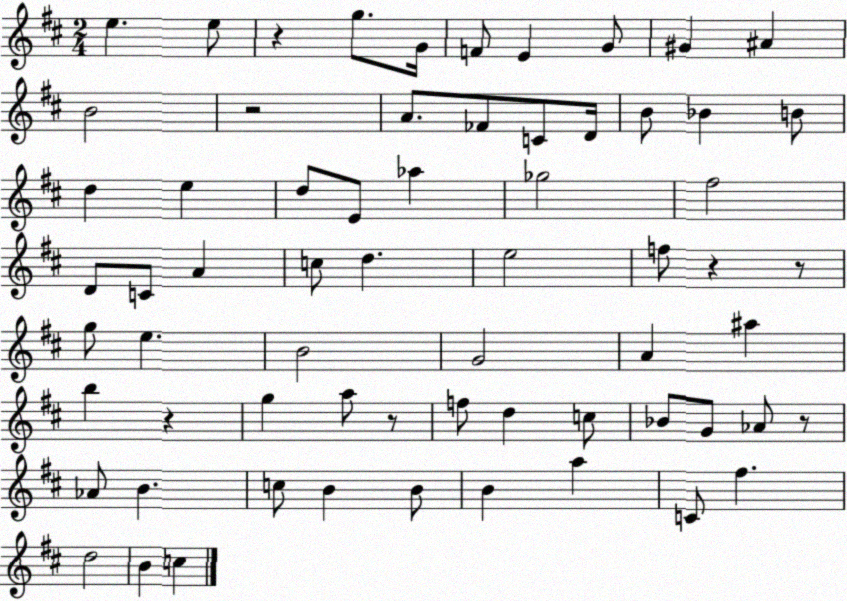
X:1
T:
M:2/4
L:1/8
K:D
e3 e | z2 g3/2 G/2 | =F E2 G | ^G2 ^A2 |
B4 | z4 | A3/2 _F =C D/2 | B _B2 =B |
d2 e2 | d E _a2 | _g4 | f4 |
D =C A2 | =c d3 | e4 | =f z2 z |
g e3 | B4 | G4 | A2 ^a2 |
b2 z2 | g2 a z | =f d2 =c | _B G _A z |
_A B3 | =c B2 B | B2 a2 | =C f3 |
d4 | B2 =c2 |]